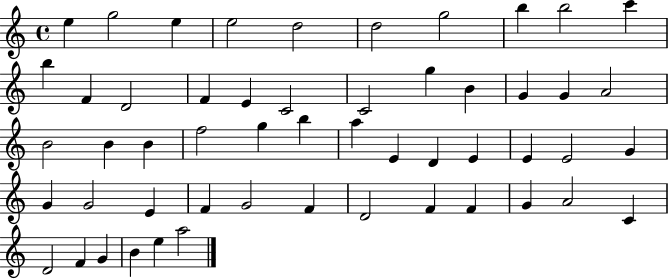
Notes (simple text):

E5/q G5/h E5/q E5/h D5/h D5/h G5/h B5/q B5/h C6/q B5/q F4/q D4/h F4/q E4/q C4/h C4/h G5/q B4/q G4/q G4/q A4/h B4/h B4/q B4/q F5/h G5/q B5/q A5/q E4/q D4/q E4/q E4/q E4/h G4/q G4/q G4/h E4/q F4/q G4/h F4/q D4/h F4/q F4/q G4/q A4/h C4/q D4/h F4/q G4/q B4/q E5/q A5/h